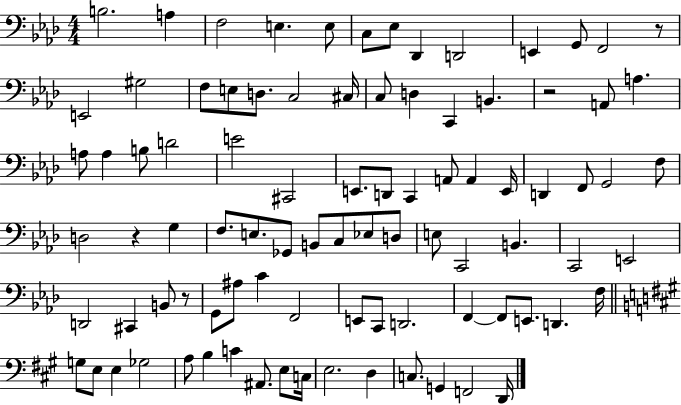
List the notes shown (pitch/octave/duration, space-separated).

B3/h. A3/q F3/h E3/q. E3/e C3/e Eb3/e Db2/q D2/h E2/q G2/e F2/h R/e E2/h G#3/h F3/e E3/e D3/e. C3/h C#3/s C3/e D3/q C2/q B2/q. R/h A2/e A3/q. A3/e A3/q B3/e D4/h E4/h C#2/h E2/e. D2/e C2/q A2/e A2/q E2/s D2/q F2/e G2/h F3/e D3/h R/q G3/q F3/e. E3/e. Gb2/e B2/e C3/e Eb3/e D3/e E3/e C2/h B2/q. C2/h E2/h D2/h C#2/q B2/e R/e G2/e A#3/e C4/q F2/h E2/e C2/e D2/h. F2/q F2/e E2/e. D2/q. F3/s G3/e E3/e E3/q Gb3/h A3/e B3/q C4/q A#2/e. E3/e C3/s E3/h. D3/q C3/e. G2/q F2/h D2/s